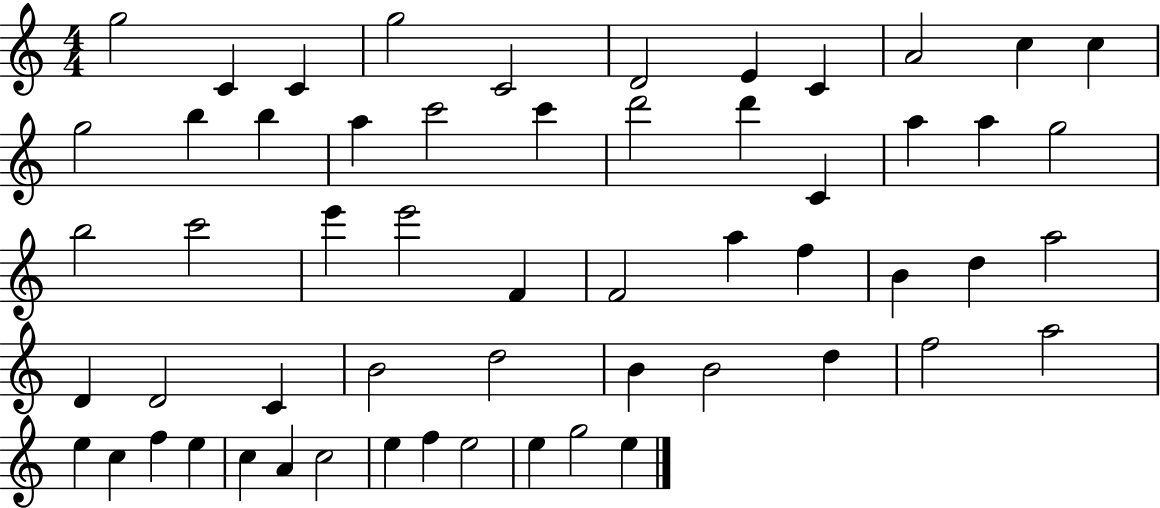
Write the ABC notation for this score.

X:1
T:
M:4/4
L:1/8
K:C
g4 C2 C2 | g4 C4 | D4 E2 C2 | A4 c2 c2 |
g4 b2 b2 | a2 c'4 c'2 | d'4 d'2 C2 | a2 a2 g4 |
b4 c'4 | e'2 e'4 F2 | F4 a2 f2 | B2 d2 a4 |
D2 D4 C2 | B4 d4 | B2 B4 d2 | f4 a4 |
e2 c2 f2 e2 | c2 A2 c4 | e2 f2 e4 | e2 g4 e2 |]